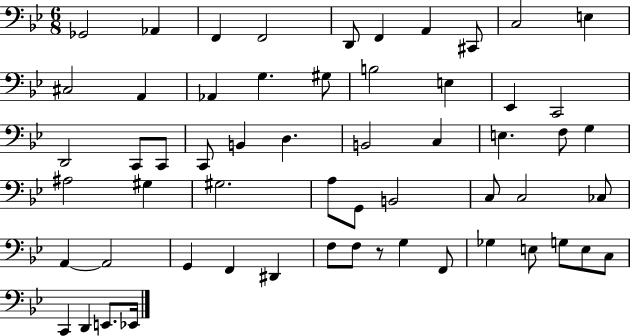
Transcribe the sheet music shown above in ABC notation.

X:1
T:
M:6/8
L:1/8
K:Bb clef=bass
_G,,4 _A,,2 | F,,2 F,,4 | D,, F,,2 A,,2 ^C,, | C,4 =E,2 |
^C,4 A,,2 | _A,,2 G,3 ^G, | =B,4 =E,2 | E,,2 C,,4 |
D,,4 C,, C,, | C,, =B,,2 D,3 | =B,,4 C,2 | =E,3 F, G,2 |
^A,4 ^G,2 | ^G,6 | A, G,, =B,,4 | C, C,4 _C, |
A,,2- A,,4 | G,,2 F,,2 ^D,,2 | F, F, z G,2 F,, | _G,2 =E, =G, =E, C, |
C,,2 D,,2 =E,,3/2 _E,,/2 |]